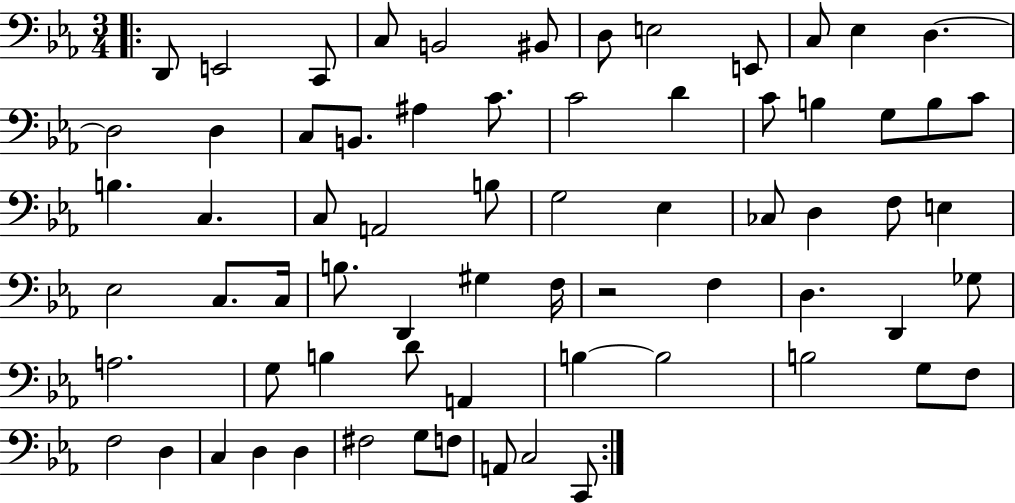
D2/e E2/h C2/e C3/e B2/h B#2/e D3/e E3/h E2/e C3/e Eb3/q D3/q. D3/h D3/q C3/e B2/e. A#3/q C4/e. C4/h D4/q C4/e B3/q G3/e B3/e C4/e B3/q. C3/q. C3/e A2/h B3/e G3/h Eb3/q Cb3/e D3/q F3/e E3/q Eb3/h C3/e. C3/s B3/e. D2/q G#3/q F3/s R/h F3/q D3/q. D2/q Gb3/e A3/h. G3/e B3/q D4/e A2/q B3/q B3/h B3/h G3/e F3/e F3/h D3/q C3/q D3/q D3/q F#3/h G3/e F3/e A2/e C3/h C2/e